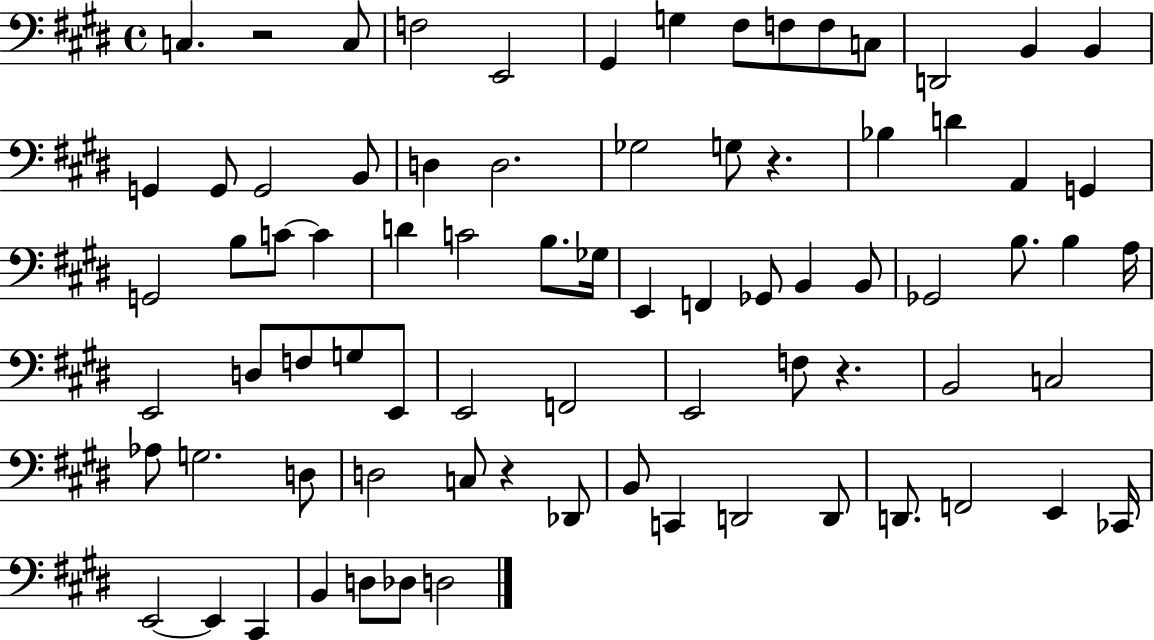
C3/q. R/h C3/e F3/h E2/h G#2/q G3/q F#3/e F3/e F3/e C3/e D2/h B2/q B2/q G2/q G2/e G2/h B2/e D3/q D3/h. Gb3/h G3/e R/q. Bb3/q D4/q A2/q G2/q G2/h B3/e C4/e C4/q D4/q C4/h B3/e. Gb3/s E2/q F2/q Gb2/e B2/q B2/e Gb2/h B3/e. B3/q A3/s E2/h D3/e F3/e G3/e E2/e E2/h F2/h E2/h F3/e R/q. B2/h C3/h Ab3/e G3/h. D3/e D3/h C3/e R/q Db2/e B2/e C2/q D2/h D2/e D2/e. F2/h E2/q Cb2/s E2/h E2/q C#2/q B2/q D3/e Db3/e D3/h